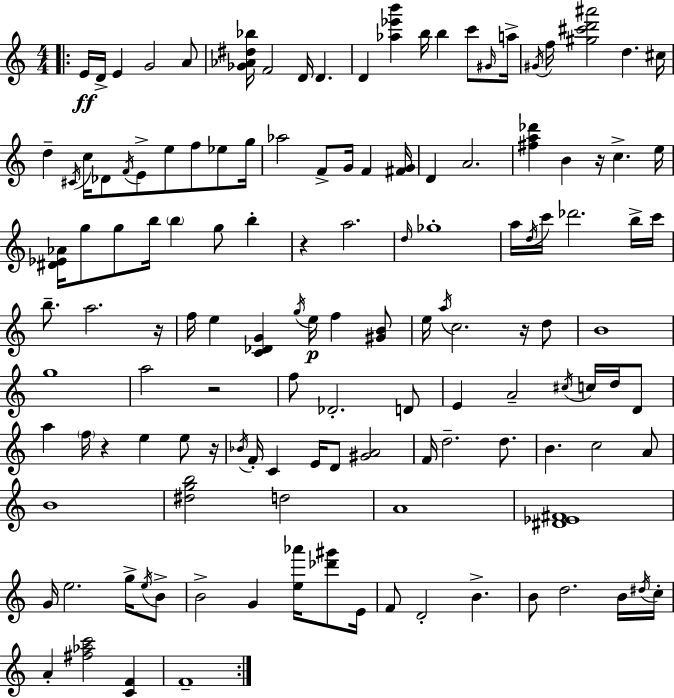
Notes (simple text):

E4/s D4/s E4/q G4/h A4/e [Gb4,Ab4,D#5,Bb5]/s F4/h D4/s D4/q. D4/q [Ab5,Eb6,B6]/q B5/s B5/q C6/e {G#4/s} A5/s {G#4/s} F5/s [G#5,C#6,D6,A#6]/h D5/q. C#5/s D5/q {C#4/s} C5/s Db4/e {F4/s} E4/e E5/e F5/e Eb5/e G5/s Ab5/h F4/e G4/s F4/q [F#4,G4]/s D4/q A4/h. [F#5,A5,Db6]/q B4/q R/s C5/q. E5/s [D#4,Eb4,Ab4]/s G5/e G5/e B5/s B5/q G5/e B5/q R/q A5/h. {D5/s} Gb5/w A5/s {D5/s} C6/s Db6/h. B5/s C6/s B5/e. A5/h. R/s F5/s E5/q [C4,Db4,G4]/q {G5/s} E5/s F5/q [G#4,B4]/e E5/s {A5/s} C5/h. R/s D5/e B4/w G5/w A5/h R/h F5/e Db4/h. D4/e E4/q A4/h {C#5/s} C5/s D5/s D4/e A5/q F5/s R/q E5/q E5/e R/s {Bb4/s} F4/s C4/q E4/s D4/e [G#4,A4]/h F4/s D5/h. D5/e. B4/q. C5/h A4/e B4/w [D#5,G5,B5]/h D5/h A4/w [D#4,Eb4,F#4]/w G4/s E5/h. G5/s {E5/s} B4/e B4/h G4/q [E5,Ab6]/s [Db6,G#6]/e E4/s F4/e D4/h B4/q. B4/e D5/h. B4/s {D#5/s} C5/s A4/q [F#5,Ab5,C6]/h [C4,F4]/q F4/w